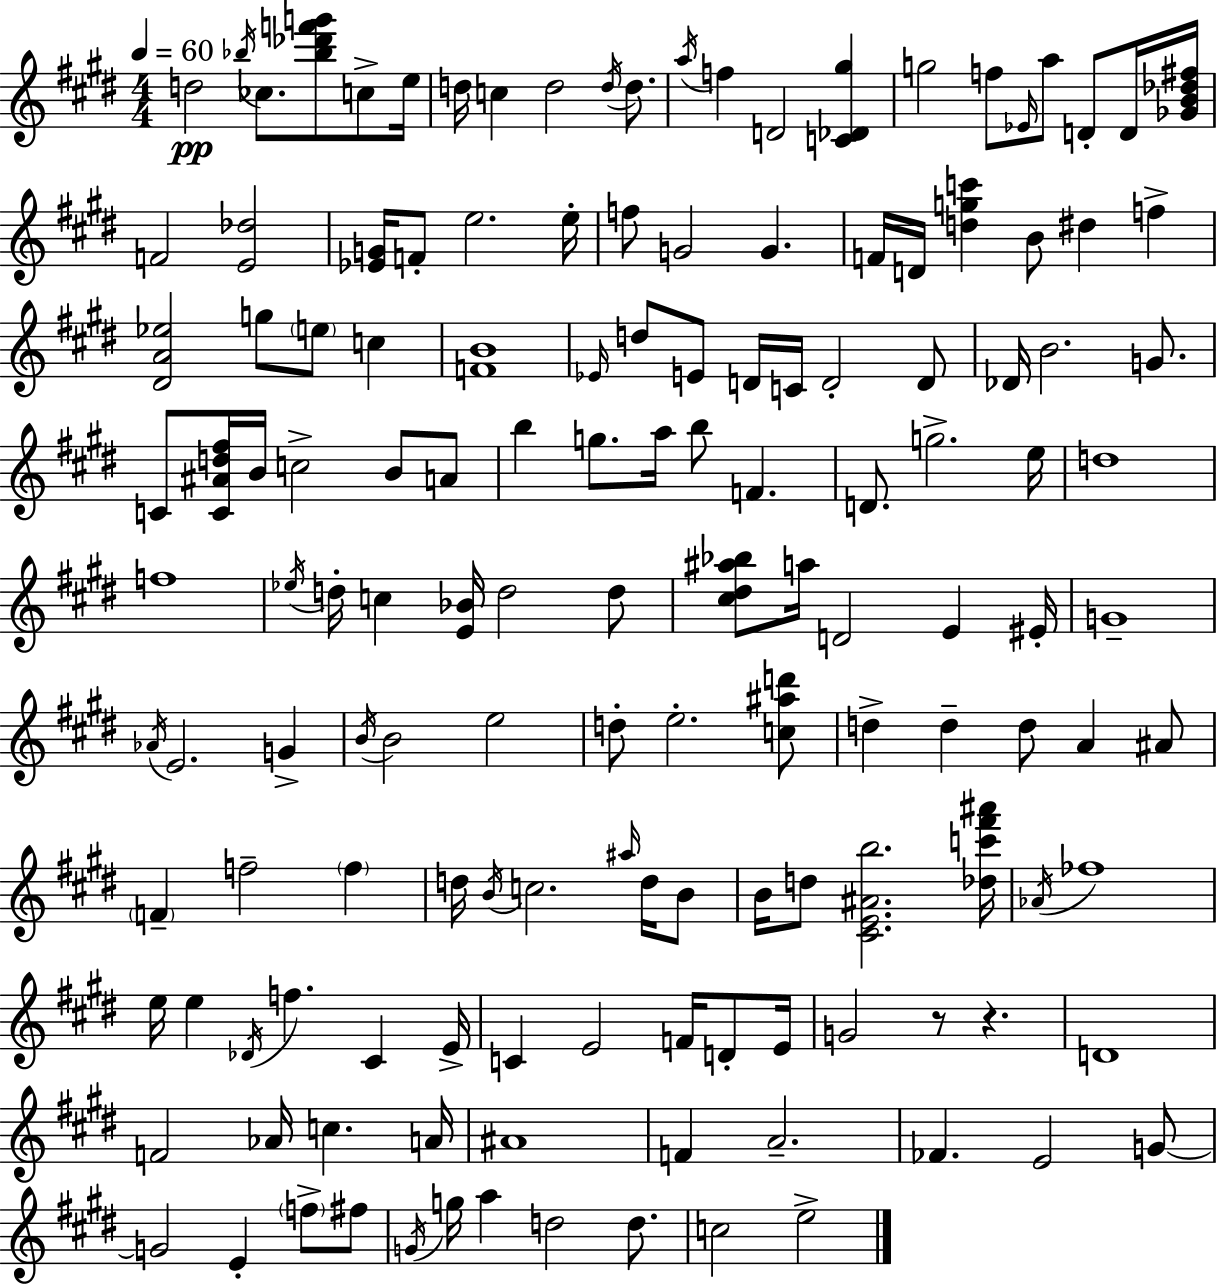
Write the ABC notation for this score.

X:1
T:
M:4/4
L:1/8
Q:1/4=60
K:E
!pp!=d4 {/_b/2} _c3/2 [_b_d'=f'=g'] !accent!=c e/2 | =d/2 =c2 =d4 {/=d/2} =d3/2 | {/a/2} =f2 =D4 [=C_Dg]2 | =g4 =f {_E/2} a .=D =D/2 [_GB_d^f]/2 |
=F4 [E_d]4 | [_E=G]/2 .=F =e6 .=e/2 | =f =G4 =G3 | =F/2 =D/2 [=d=g=c']2 B ^d2 !accent!=f2 |
[DA_e]4 =g =e =c2 | [=FB]8 | {_E/2} =d =E =D/2 =C/2 .=D4 =D | _D/2 B6 =G3/2 |
=C [=C^A=df]/2 B/2 !accent!=c4 B =A | b2 =g3/2 a/2 b =F3 | =D3/2 !accent!=g6 e/2 | =d8 |
=f8 | {/_e/2} .=d/2 =c2 [=E_B]/2 =d4 =d | [cd^a_b] =a/2 =D4 E2 .^E/2 | !tenuto!=G8 |
{/_A/2} E6 !accent!=G2 | {/B/2} B4 e4 | .=d .e6 [=c^a=d'] | !accent!=d2 !tenuto!=d2 =d A2 ^A |
!tenuto!=F2 !tenuto!=f4 =f2 | =d/2 {/B/2} =c6 {^a/2} =d/2 B | B/2 =d [CE^Ab]6 [_d=c'f'^a']/2 | {/_A/2} _f8 |
e/2 e2 {/_D/2} =f3 C2 !accent!E/2 | =C2 E4 =F/2 .=D E/2 | =G4 z z3 | =D8 |
=F4 _A/2 =c3 =A/2 | ^A8 | =F2 !tenuto!A6 | _F3 E4 =G- |
=G4 .E2 !accent!=f ^f | {/=G/2} =g/2 a2 =d4 =d3/2 | =c4 !accent!e4 |]